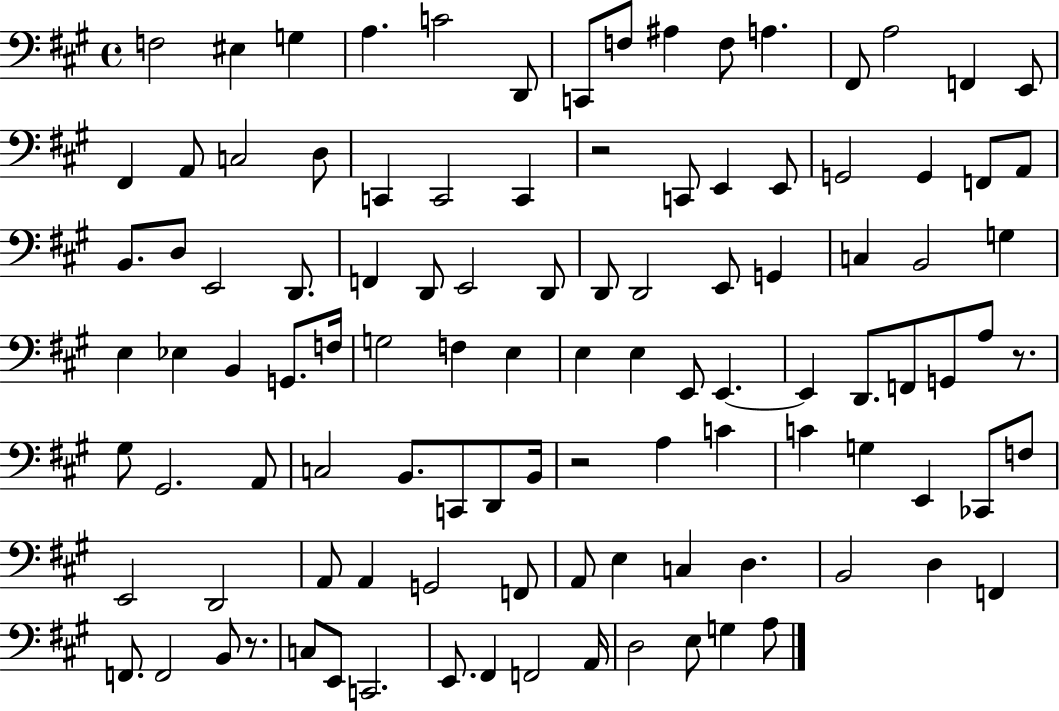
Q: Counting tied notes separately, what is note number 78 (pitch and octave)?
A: D2